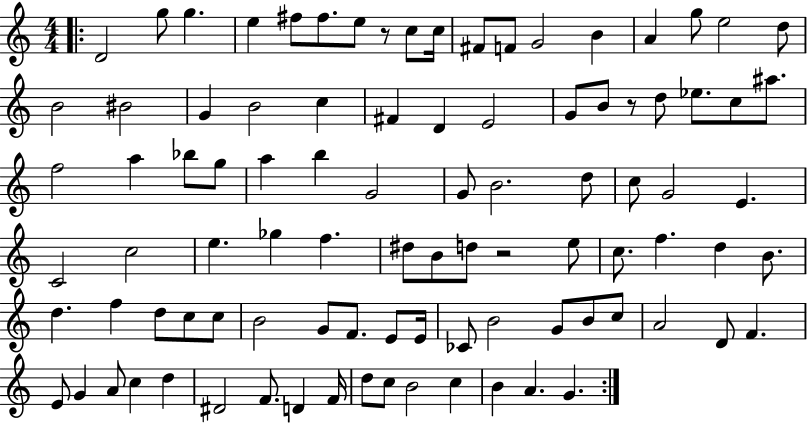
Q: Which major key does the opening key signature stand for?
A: C major